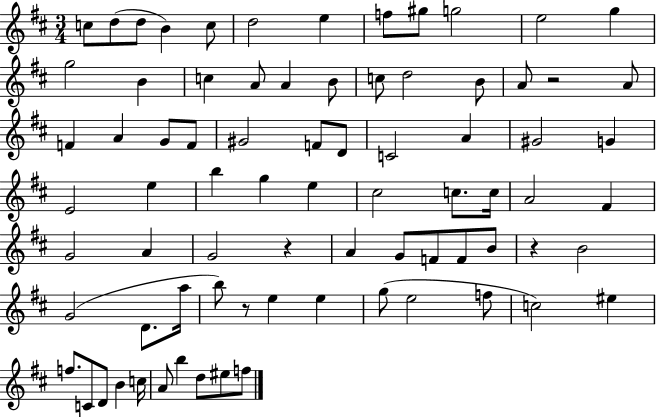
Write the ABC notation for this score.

X:1
T:
M:3/4
L:1/8
K:D
=c (d d B2) =c | d4 e2 | =f ^g =g4 | e4 g2 |
g4 B2 | =c2 A A2 B | =c d4 B | A z4 A |
=F2 A2 G =F | ^G4 =F D | =C4 A2 | ^G4 =G2 |
E4 e2 | b2 g2 e2 | c4 =c3/2 =c/2 | A4 F2 |
G4 A2 | G4 z2 | A2 G =F =F B | z2 B4 |
(G4 D3/2 a/2 | b) z e2 e2 | (g e4 =f | =c4) ^e2 |
=f3/2 =C D B2 =c/2 | A b2 d ^e =f |]